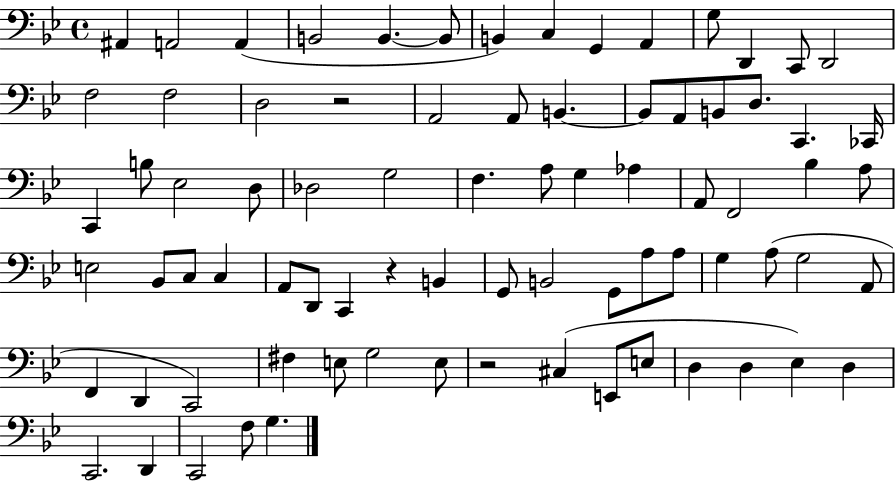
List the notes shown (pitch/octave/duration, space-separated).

A#2/q A2/h A2/q B2/h B2/q. B2/e B2/q C3/q G2/q A2/q G3/e D2/q C2/e D2/h F3/h F3/h D3/h R/h A2/h A2/e B2/q. B2/e A2/e B2/e D3/e. C2/q. Cb2/s C2/q B3/e Eb3/h D3/e Db3/h G3/h F3/q. A3/e G3/q Ab3/q A2/e F2/h Bb3/q A3/e E3/h Bb2/e C3/e C3/q A2/e D2/e C2/q R/q B2/q G2/e B2/h G2/e A3/e A3/e G3/q A3/e G3/h A2/e F2/q D2/q C2/h F#3/q E3/e G3/h E3/e R/h C#3/q E2/e E3/e D3/q D3/q Eb3/q D3/q C2/h. D2/q C2/h F3/e G3/q.